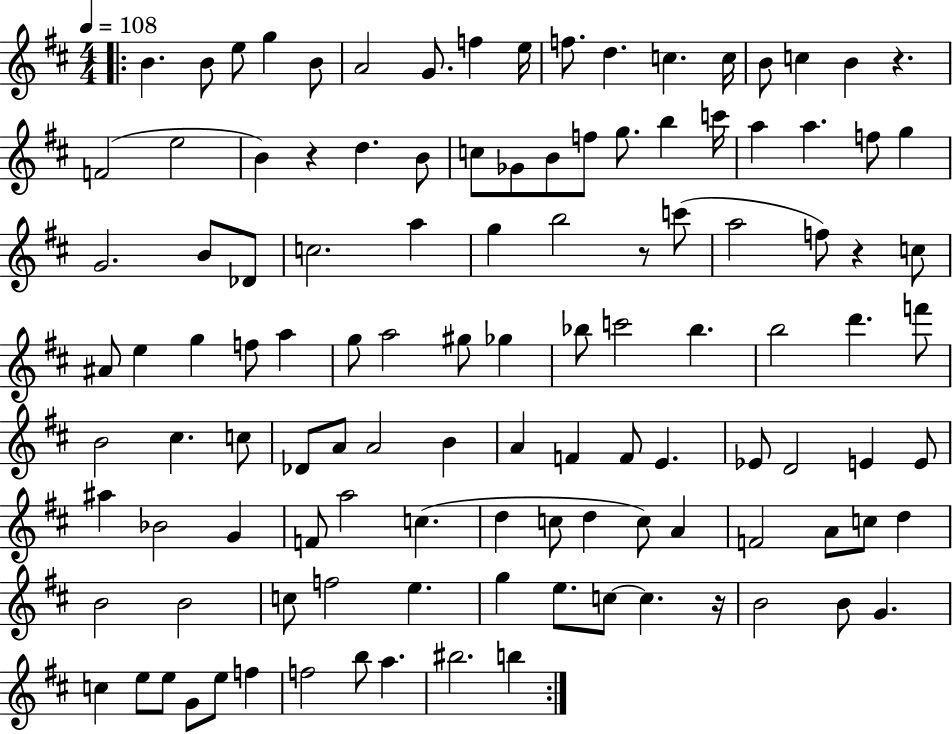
{
  \clef treble
  \numericTimeSignature
  \time 4/4
  \key d \major
  \tempo 4 = 108
  \repeat volta 2 { \bar ".|:" b'4. b'8 e''8 g''4 b'8 | a'2 g'8. f''4 e''16 | f''8. d''4. c''4. c''16 | b'8 c''4 b'4 r4. | \break f'2( e''2 | b'4) r4 d''4. b'8 | c''8 ges'8 b'8 f''8 g''8. b''4 c'''16 | a''4 a''4. f''8 g''4 | \break g'2. b'8 des'8 | c''2. a''4 | g''4 b''2 r8 c'''8( | a''2 f''8) r4 c''8 | \break ais'8 e''4 g''4 f''8 a''4 | g''8 a''2 gis''8 ges''4 | bes''8 c'''2 bes''4. | b''2 d'''4. f'''8 | \break b'2 cis''4. c''8 | des'8 a'8 a'2 b'4 | a'4 f'4 f'8 e'4. | ees'8 d'2 e'4 e'8 | \break ais''4 bes'2 g'4 | f'8 a''2 c''4.( | d''4 c''8 d''4 c''8) a'4 | f'2 a'8 c''8 d''4 | \break b'2 b'2 | c''8 f''2 e''4. | g''4 e''8. c''8~ c''4. r16 | b'2 b'8 g'4. | \break c''4 e''8 e''8 g'8 e''8 f''4 | f''2 b''8 a''4. | bis''2. b''4 | }
}